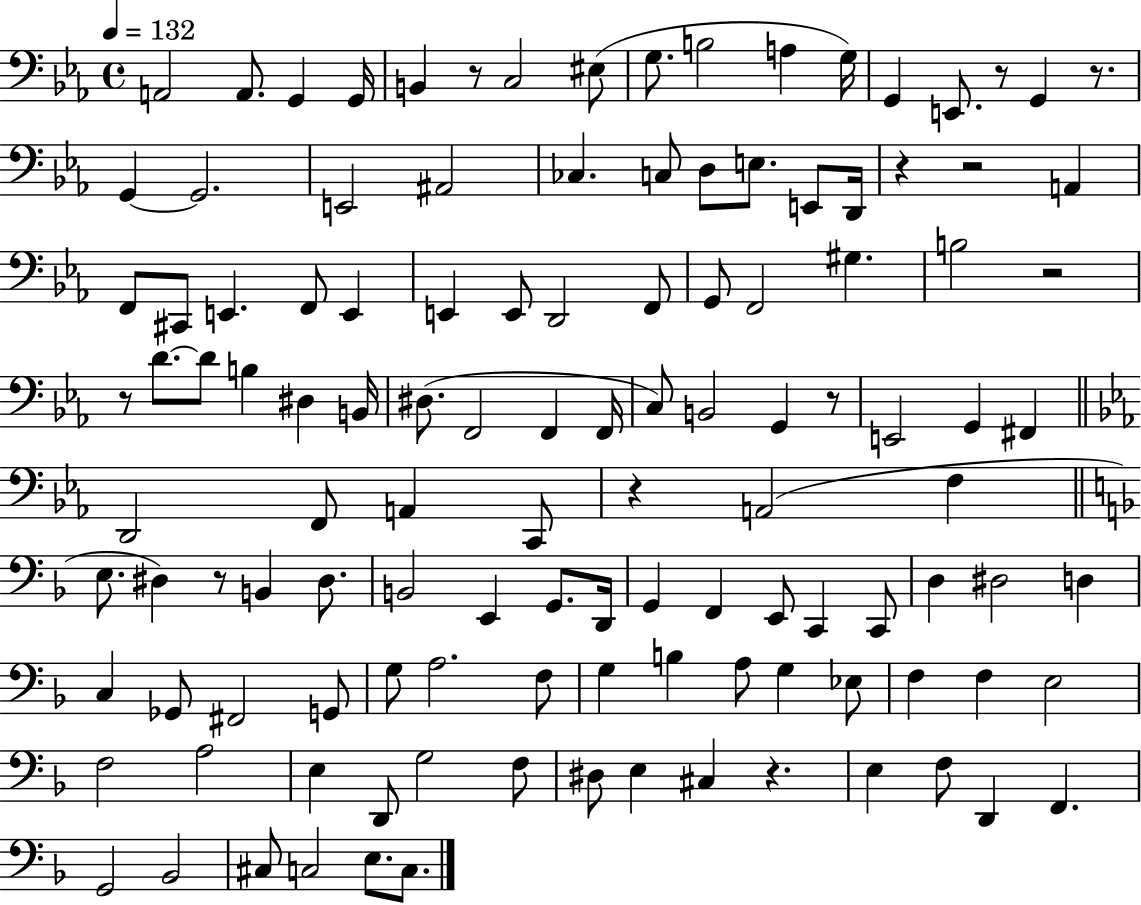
{
  \clef bass
  \time 4/4
  \defaultTimeSignature
  \key ees \major
  \tempo 4 = 132
  a,2 a,8. g,4 g,16 | b,4 r8 c2 eis8( | g8. b2 a4 g16) | g,4 e,8. r8 g,4 r8. | \break g,4~ g,2. | e,2 ais,2 | ces4. c8 d8 e8. e,8 d,16 | r4 r2 a,4 | \break f,8 cis,8 e,4. f,8 e,4 | e,4 e,8 d,2 f,8 | g,8 f,2 gis4. | b2 r2 | \break r8 d'8.~ d'8 b4 dis4 b,16 | dis8.( f,2 f,4 f,16 | c8) b,2 g,4 r8 | e,2 g,4 fis,4 | \break \bar "||" \break \key ees \major d,2 f,8 a,4 c,8 | r4 a,2( f4 | \bar "||" \break \key d \minor e8. dis4) r8 b,4 dis8. | b,2 e,4 g,8. d,16 | g,4 f,4 e,8 c,4 c,8 | d4 dis2 d4 | \break c4 ges,8 fis,2 g,8 | g8 a2. f8 | g4 b4 a8 g4 ees8 | f4 f4 e2 | \break f2 a2 | e4 d,8 g2 f8 | dis8 e4 cis4 r4. | e4 f8 d,4 f,4. | \break g,2 bes,2 | cis8 c2 e8. c8. | \bar "|."
}